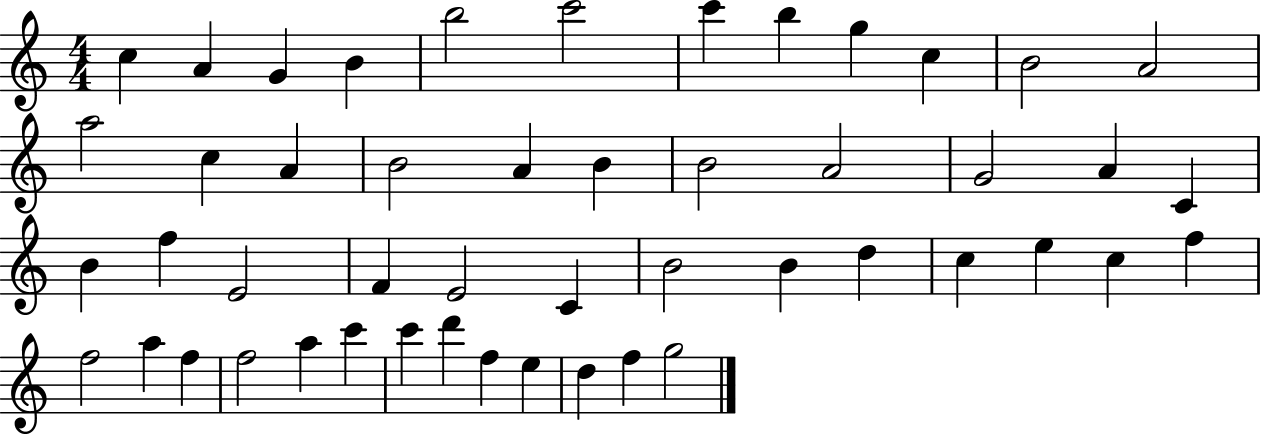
{
  \clef treble
  \numericTimeSignature
  \time 4/4
  \key c \major
  c''4 a'4 g'4 b'4 | b''2 c'''2 | c'''4 b''4 g''4 c''4 | b'2 a'2 | \break a''2 c''4 a'4 | b'2 a'4 b'4 | b'2 a'2 | g'2 a'4 c'4 | \break b'4 f''4 e'2 | f'4 e'2 c'4 | b'2 b'4 d''4 | c''4 e''4 c''4 f''4 | \break f''2 a''4 f''4 | f''2 a''4 c'''4 | c'''4 d'''4 f''4 e''4 | d''4 f''4 g''2 | \break \bar "|."
}